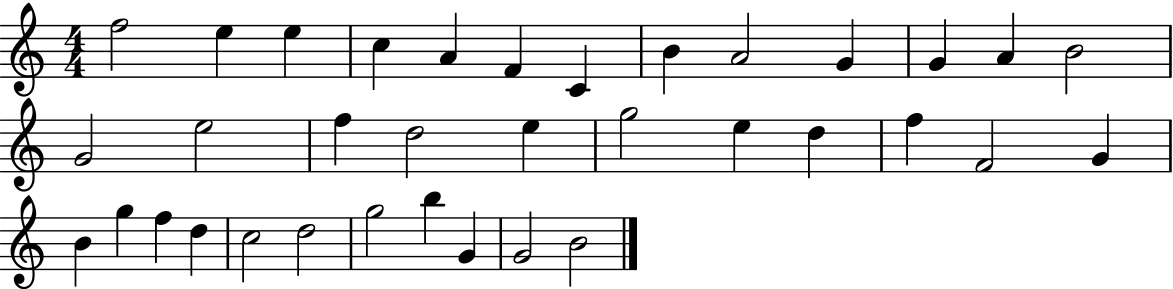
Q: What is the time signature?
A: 4/4